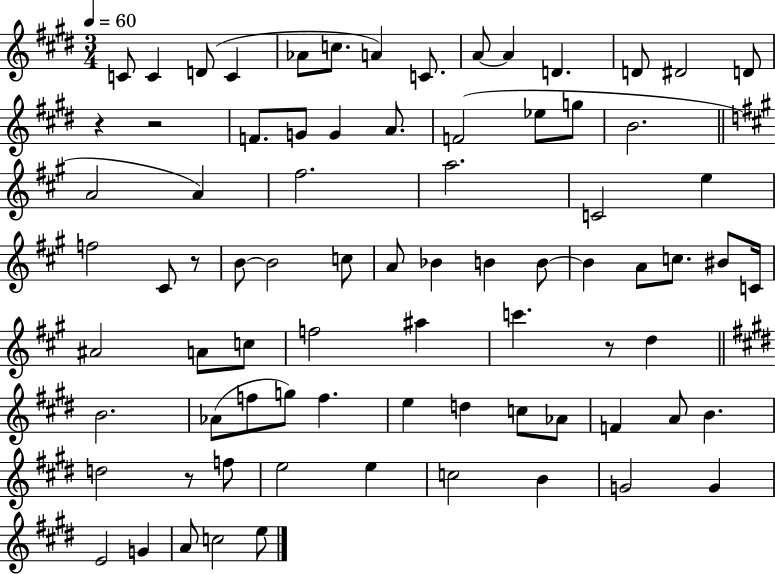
{
  \clef treble
  \numericTimeSignature
  \time 3/4
  \key e \major
  \tempo 4 = 60
  c'8 c'4 d'8( c'4 | aes'8 c''8. a'4) c'8. | a'8~ a'4 d'4. | d'8 dis'2 d'8 | \break r4 r2 | f'8. g'8 g'4 a'8. | f'2( ees''8 g''8 | b'2. | \break \bar "||" \break \key a \major a'2 a'4) | fis''2. | a''2. | c'2 e''4 | \break f''2 cis'8 r8 | b'8~ b'2 c''8 | a'8 bes'4 b'4 b'8~ | b'4 a'8 c''8. bis'8 c'16 | \break ais'2 a'8 c''8 | f''2 ais''4 | c'''4. r8 d''4 | \bar "||" \break \key e \major b'2. | aes'8( f''8 g''8) f''4. | e''4 d''4 c''8 aes'8 | f'4 a'8 b'4. | \break d''2 r8 f''8 | e''2 e''4 | c''2 b'4 | g'2 g'4 | \break e'2 g'4 | a'8 c''2 e''8 | \bar "|."
}